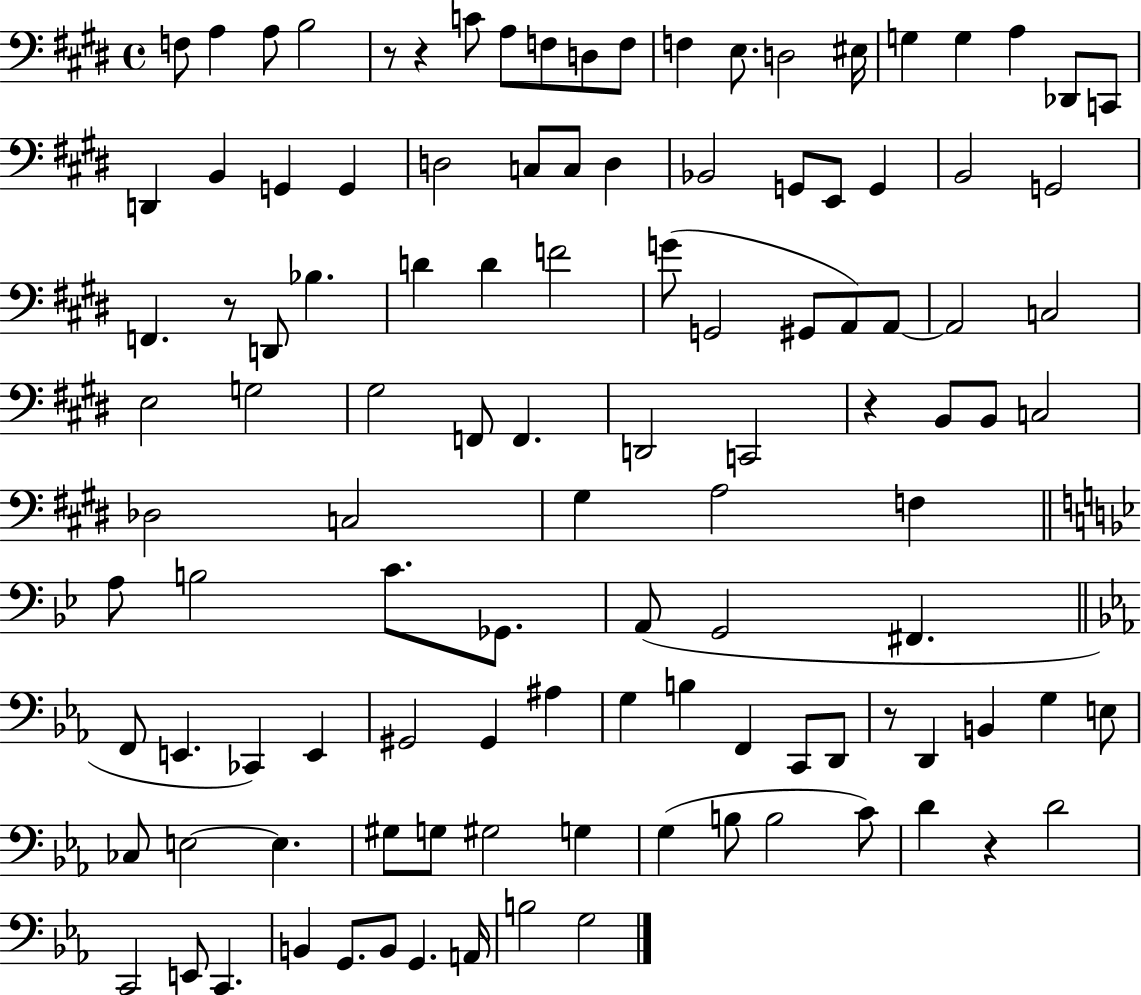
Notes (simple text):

F3/e A3/q A3/e B3/h R/e R/q C4/e A3/e F3/e D3/e F3/e F3/q E3/e. D3/h E#3/s G3/q G3/q A3/q Db2/e C2/e D2/q B2/q G2/q G2/q D3/h C3/e C3/e D3/q Bb2/h G2/e E2/e G2/q B2/h G2/h F2/q. R/e D2/e Bb3/q. D4/q D4/q F4/h G4/e G2/h G#2/e A2/e A2/e A2/h C3/h E3/h G3/h G#3/h F2/e F2/q. D2/h C2/h R/q B2/e B2/e C3/h Db3/h C3/h G#3/q A3/h F3/q A3/e B3/h C4/e. Gb2/e. A2/e G2/h F#2/q. F2/e E2/q. Cb2/q E2/q G#2/h G#2/q A#3/q G3/q B3/q F2/q C2/e D2/e R/e D2/q B2/q G3/q E3/e Cb3/e E3/h E3/q. G#3/e G3/e G#3/h G3/q G3/q B3/e B3/h C4/e D4/q R/q D4/h C2/h E2/e C2/q. B2/q G2/e. B2/e G2/q. A2/s B3/h G3/h